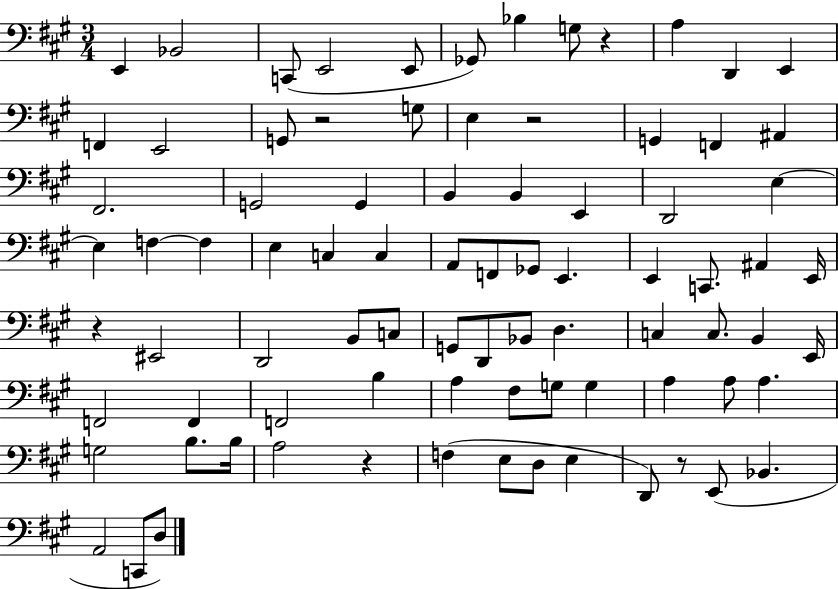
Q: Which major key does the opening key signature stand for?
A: A major